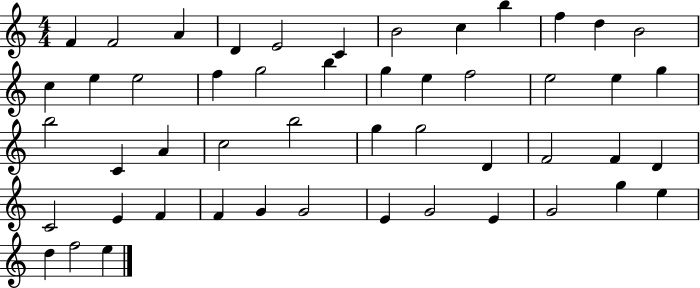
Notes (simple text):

F4/q F4/h A4/q D4/q E4/h C4/q B4/h C5/q B5/q F5/q D5/q B4/h C5/q E5/q E5/h F5/q G5/h B5/q G5/q E5/q F5/h E5/h E5/q G5/q B5/h C4/q A4/q C5/h B5/h G5/q G5/h D4/q F4/h F4/q D4/q C4/h E4/q F4/q F4/q G4/q G4/h E4/q G4/h E4/q G4/h G5/q E5/q D5/q F5/h E5/q